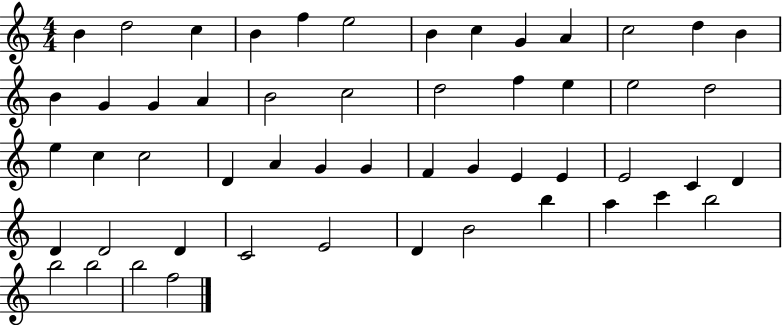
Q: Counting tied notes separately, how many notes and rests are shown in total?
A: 53